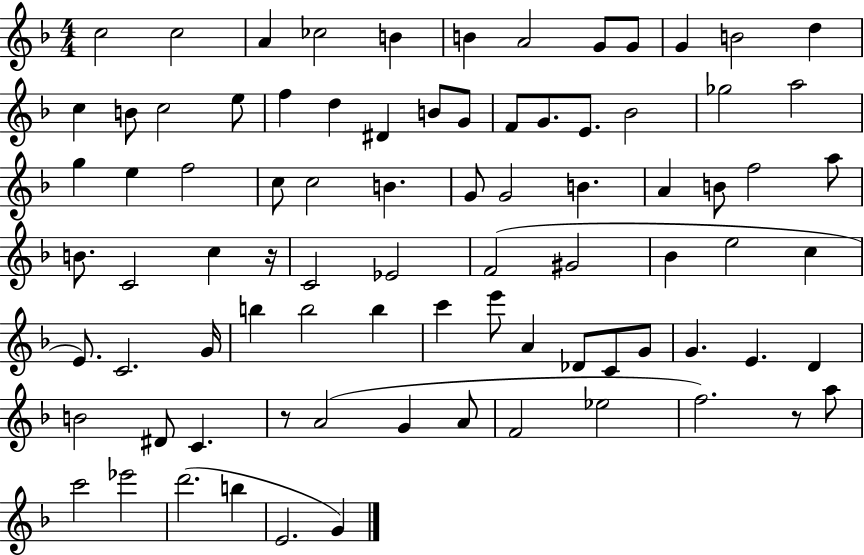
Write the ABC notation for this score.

X:1
T:
M:4/4
L:1/8
K:F
c4 c4 | A2 _c4 =B2 | =B2 A4 G G | G2 =B4 d2 |
c2 =B c4 e | f2 d2 ^D2 =B G | F G3/2 E3/2 B4 | _g4 a4 |
g2 e2 f4 | c c4 =B3 | G G4 =B3 | A2 =B f4 a |
=B3/2 C4 c2 z/2 | C4 _E4 | (F4 ^G4 | B2 e4 c2 |
E3/2) C6 G/2 | =b2 =b4 =b2 | c'2 e' A2 _D C G | G3 E3 D2 |
=B4 ^D C3 | z (A4 G2 A | F4 _e4 | f6) z a |
c'4 _e'4 | (d'6 =b2 | E6 G2) |]